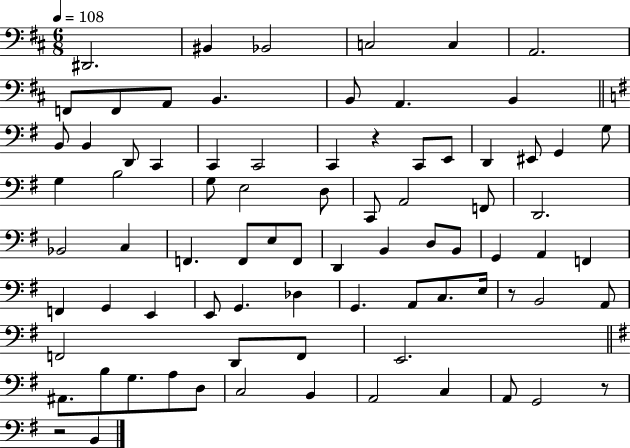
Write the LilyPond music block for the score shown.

{
  \clef bass
  \numericTimeSignature
  \time 6/8
  \key d \major
  \tempo 4 = 108
  dis,2. | bis,4 bes,2 | c2 c4 | a,2. | \break f,8 f,8 a,8 b,4. | b,8 a,4. b,4 | \bar "||" \break \key g \major b,8 b,4 d,8 c,4 | c,4 c,2 | c,4 r4 c,8 e,8 | d,4 eis,8 g,4 g8 | \break g4 b2 | g8 e2 d8 | c,8 a,2 f,8 | d,2. | \break bes,2 c4 | f,4. f,8 e8 f,8 | d,4 b,4 d8 b,8 | g,4 a,4 f,4 | \break f,4 g,4 e,4 | e,8 g,4. des4 | g,4. a,8 c8. e16 | r8 b,2 a,8 | \break f,2 d,8 f,8 | e,2. | \bar "||" \break \key e \minor ais,8. b8 g8. a8 d8 | c2 b,4 | a,2 c4 | a,8 g,2 r8 | \break r2 b,4 | \bar "|."
}